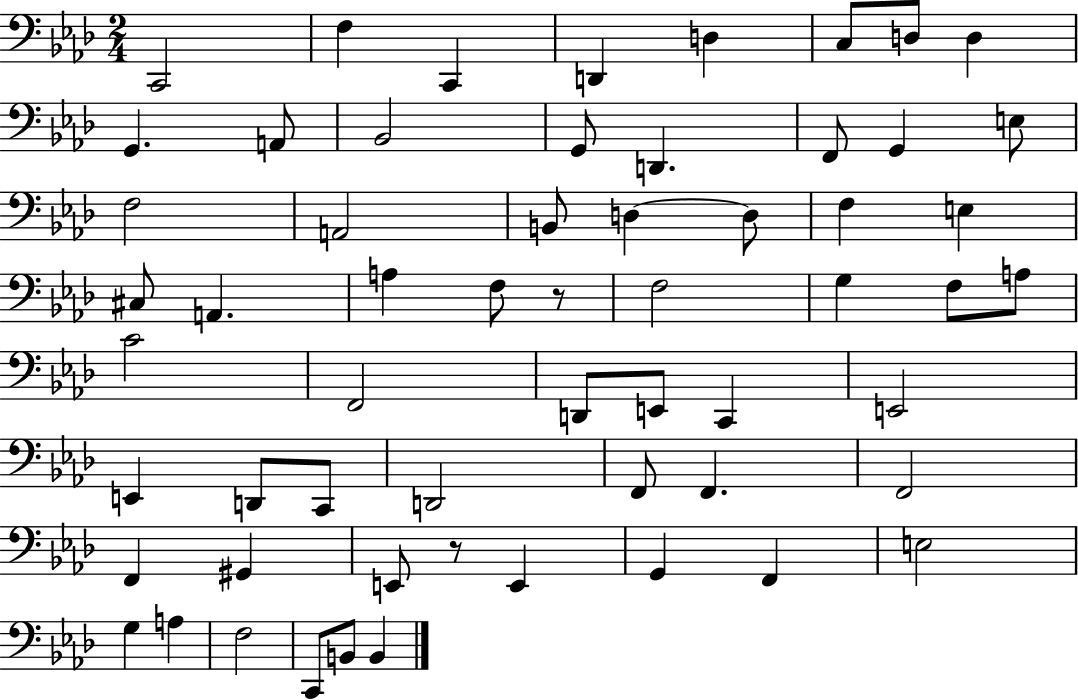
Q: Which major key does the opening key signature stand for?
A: Ab major